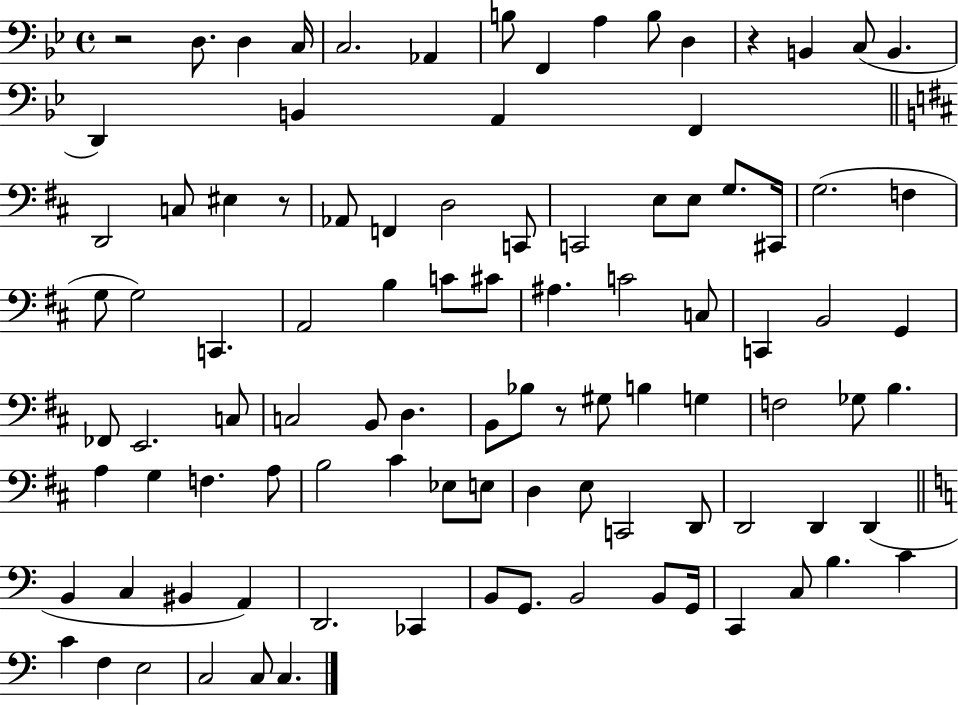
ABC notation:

X:1
T:
M:C
L:1/8
K:Bb clef=bass
z4 D,3/2 D,2 C,/2 | C,6 _A,,2 | =B, F,,2 A,2 =B, D,2 | z2 =B,,2 (C, =B,,3 |
D,,2) =B,,2 A,,2 F,,2 ||
K:D clef=bass
D,,4 =C, ^E,2 z | _A,, =F,,2 D,4 =C,, | =C,,4 E, E, G,3/2 ^C,,/2 | (G,6 =F,2 |
G, G,4) =C,,3 | A,,4 B,2 =C ^C | ^A,3 =C4 =C, | =C,,2 B,,4 G,,2 |
_F,, E,,6 =C, | =C,4 B,, D,3 | B,, _B, z ^G, =B,2 =G,2 | =F,4 _G, B,3 |
A,2 G,2 =F,3 A, | B,4 C2 _E, =E, | D,2 E, =C,,4 D,, | D,,4 D,,2 (D,,2 ||
K:C clef=bass
B,,2 C,2 ^B,,2 A,,2) | D,,6 _C,,2 | B,, G,,3/2 B,,4 B,, G,,/2 | C,,2 C, B,3 C2 |
C2 F,2 E,4 | C,4 C, C,3 |]